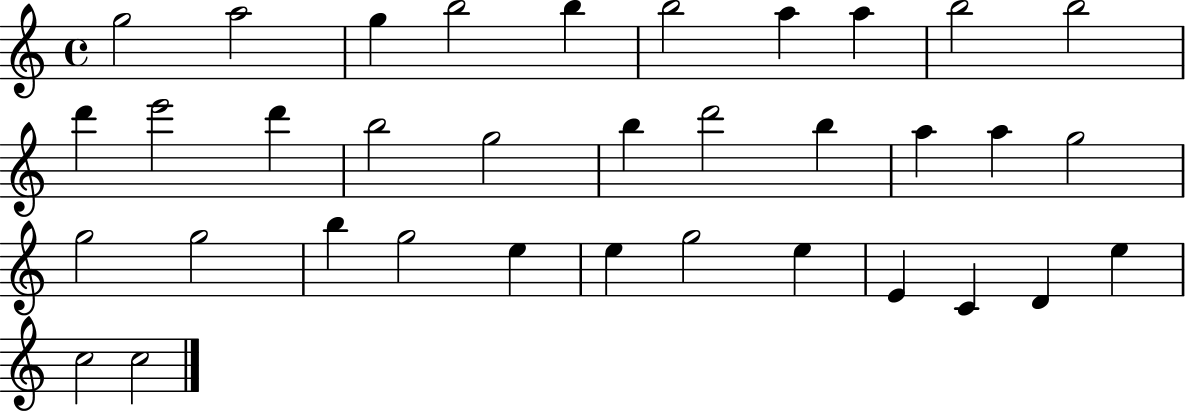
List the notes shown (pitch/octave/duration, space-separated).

G5/h A5/h G5/q B5/h B5/q B5/h A5/q A5/q B5/h B5/h D6/q E6/h D6/q B5/h G5/h B5/q D6/h B5/q A5/q A5/q G5/h G5/h G5/h B5/q G5/h E5/q E5/q G5/h E5/q E4/q C4/q D4/q E5/q C5/h C5/h